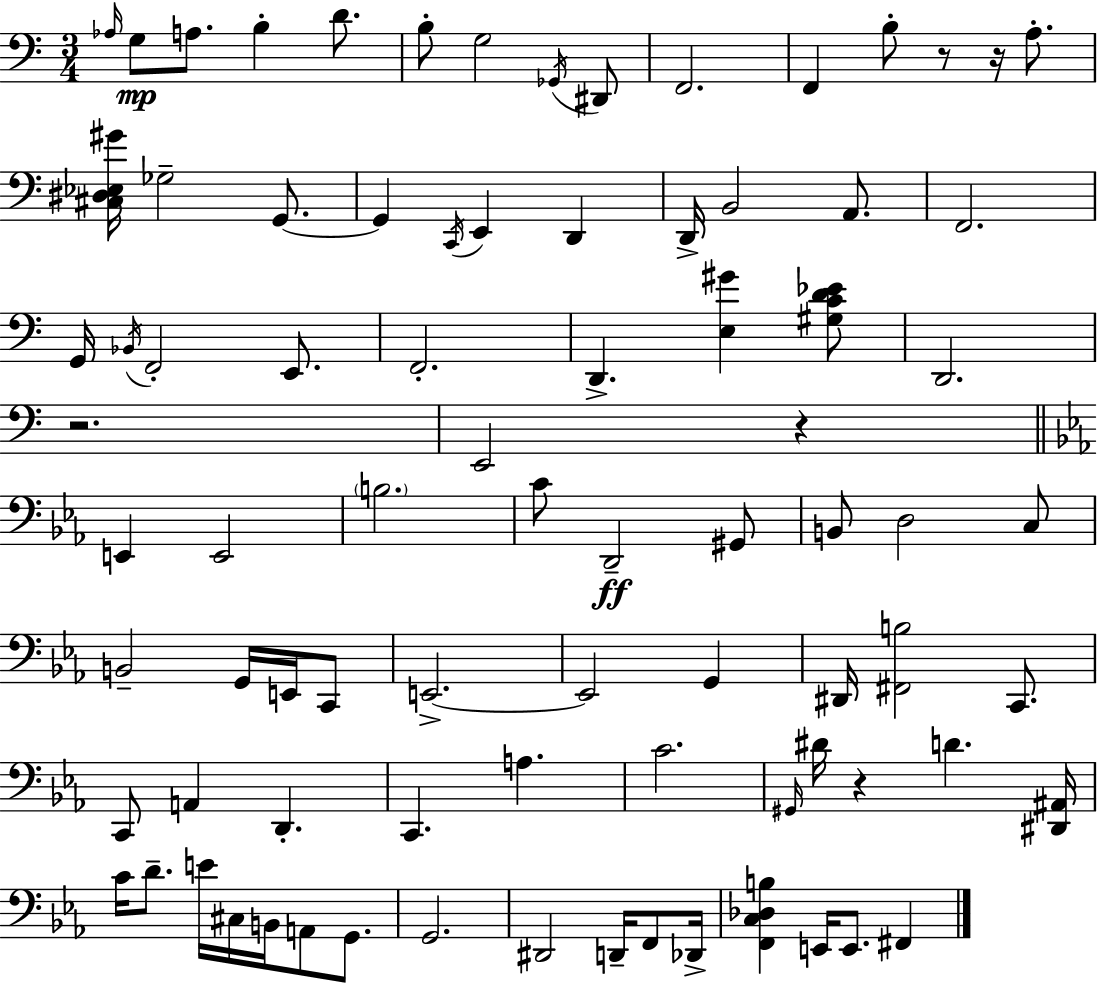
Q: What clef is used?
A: bass